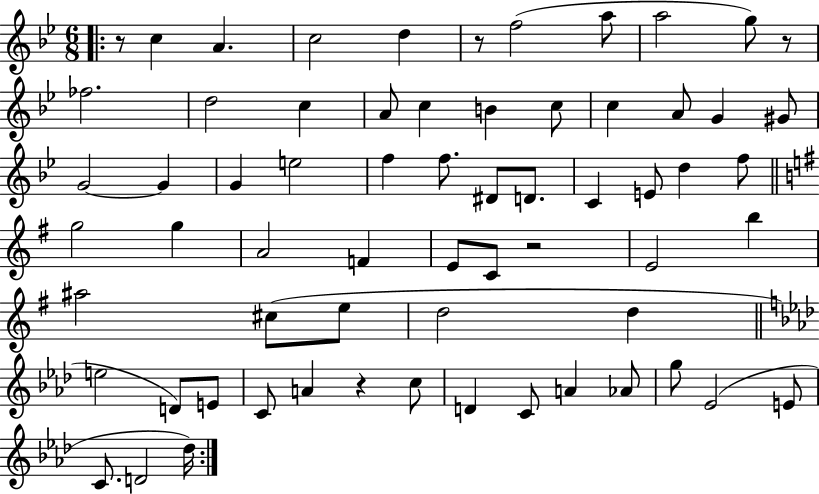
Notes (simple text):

R/e C5/q A4/q. C5/h D5/q R/e F5/h A5/e A5/h G5/e R/e Fb5/h. D5/h C5/q A4/e C5/q B4/q C5/e C5/q A4/e G4/q G#4/e G4/h G4/q G4/q E5/h F5/q F5/e. D#4/e D4/e. C4/q E4/e D5/q F5/e G5/h G5/q A4/h F4/q E4/e C4/e R/h E4/h B5/q A#5/h C#5/e E5/e D5/h D5/q E5/h D4/e E4/e C4/e A4/q R/q C5/e D4/q C4/e A4/q Ab4/e G5/e Eb4/h E4/e C4/e. D4/h Db5/s